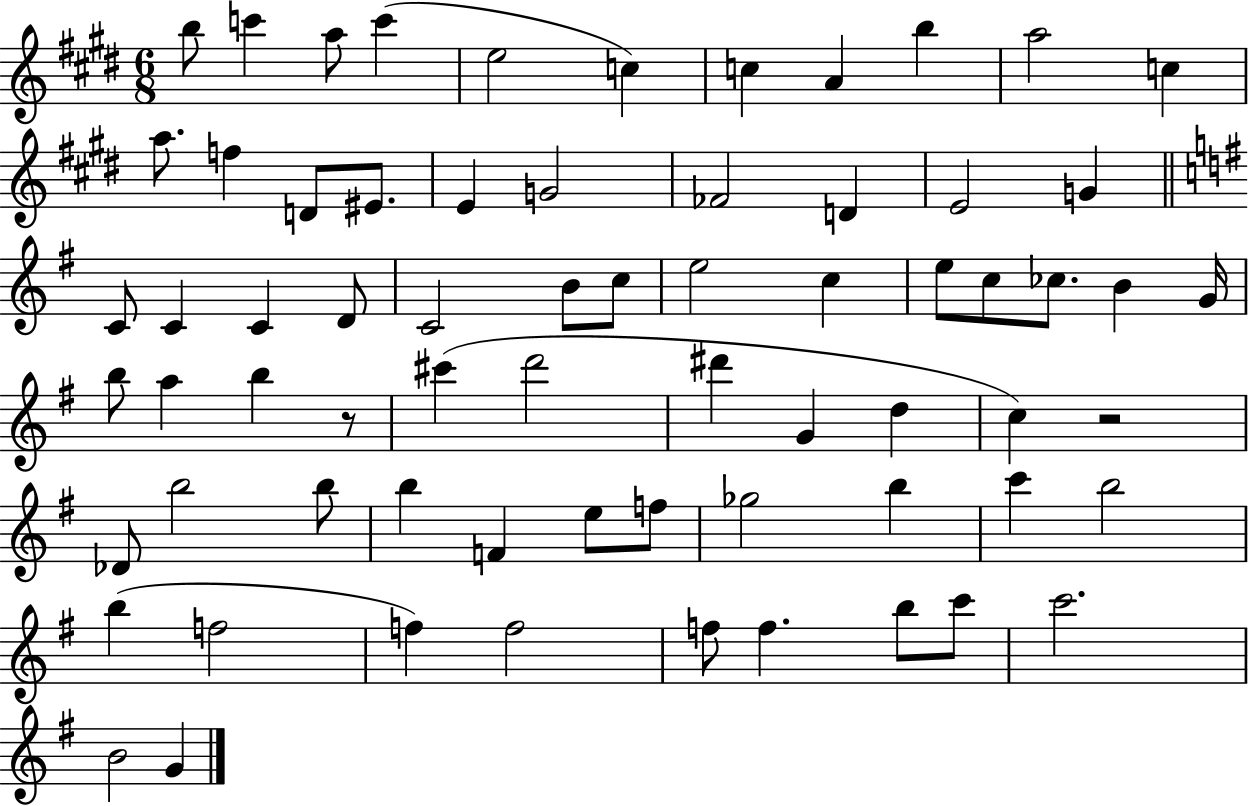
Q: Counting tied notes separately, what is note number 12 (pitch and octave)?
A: A5